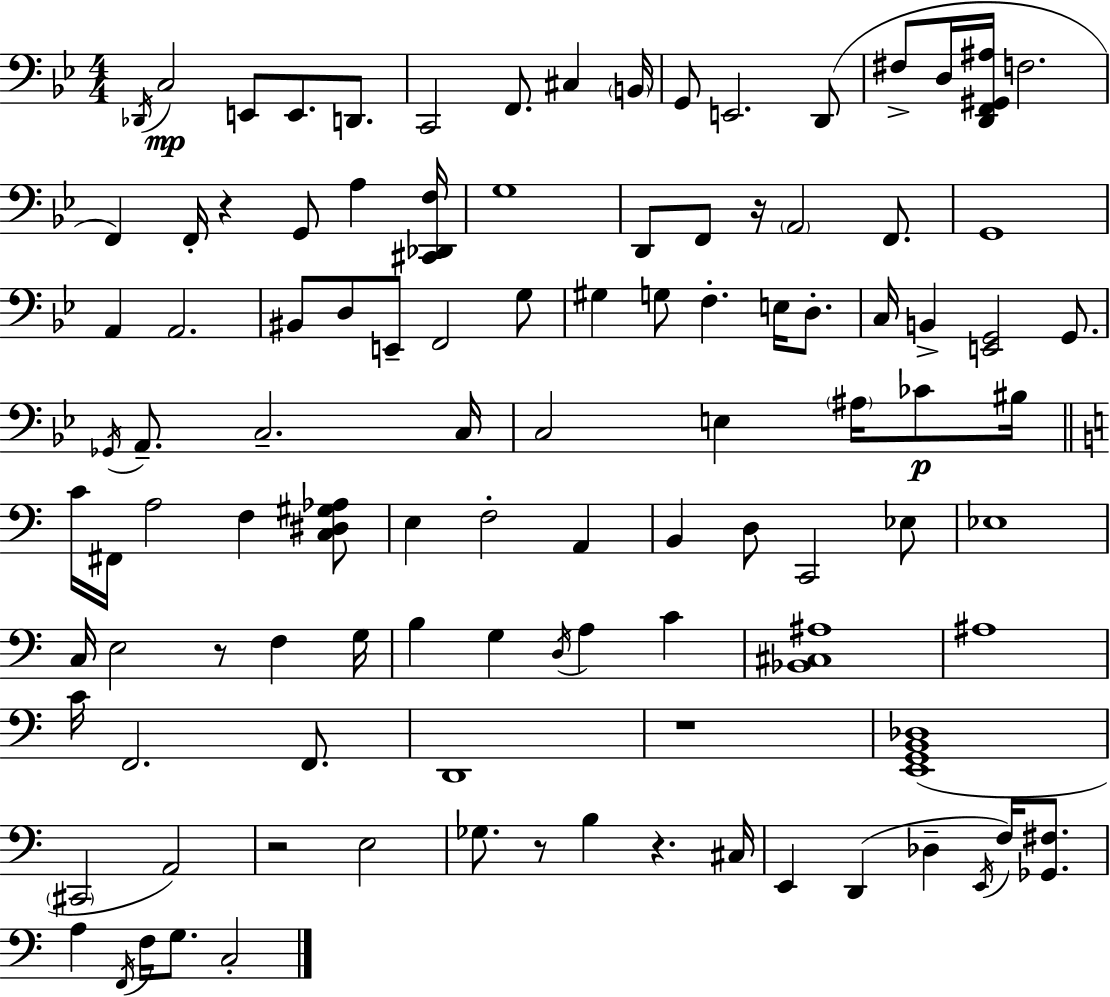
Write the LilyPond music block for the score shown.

{
  \clef bass
  \numericTimeSignature
  \time 4/4
  \key g \minor
  \acciaccatura { des,16 }\mp c2 e,8 e,8. d,8. | c,2 f,8. cis4 \parenthesize b,16 | g,8 e,2. d,8( | fis8-> d16 <d, f, gis, ais>16 f2. | \break f,4) f,16-. r4 g,8 a4 <cis, des, f>16 | g1 | d,8 f,8 r16 \parenthesize a,2 f,8. | g,1 | \break a,4 a,2. | bis,8 d8 e,8-- f,2 g8 | gis4 g8 f4.-. e16 d8.-. | c16 b,4-> <e, g,>2 g,8. | \break \acciaccatura { ges,16 } a,8.-- c2.-- c16 | c2 e4 \parenthesize ais16 ces'8\p bis16 | \bar "||" \break \key c \major c'16 fis,16 a2 f4 <c dis gis aes>8 | e4 f2-. a,4 | b,4 d8 c,2 ees8 | ees1 | \break c16 e2 r8 f4 g16 | b4 g4 \acciaccatura { d16 } a4 c'4 | <bes, cis ais>1 | ais1 | \break c'16 f,2. f,8. | d,1 | r1 | <e, g, b, des>1( | \break \parenthesize cis,2 a,2) | r2 e2 | ges8. r8 b4 r4. cis16 | e,4 d,4( des4-- \acciaccatura { e,16 }) f16 <ges, fis>8. | \break a4 \acciaccatura { f,16 } f16 g8. c2-. | \bar "|."
}